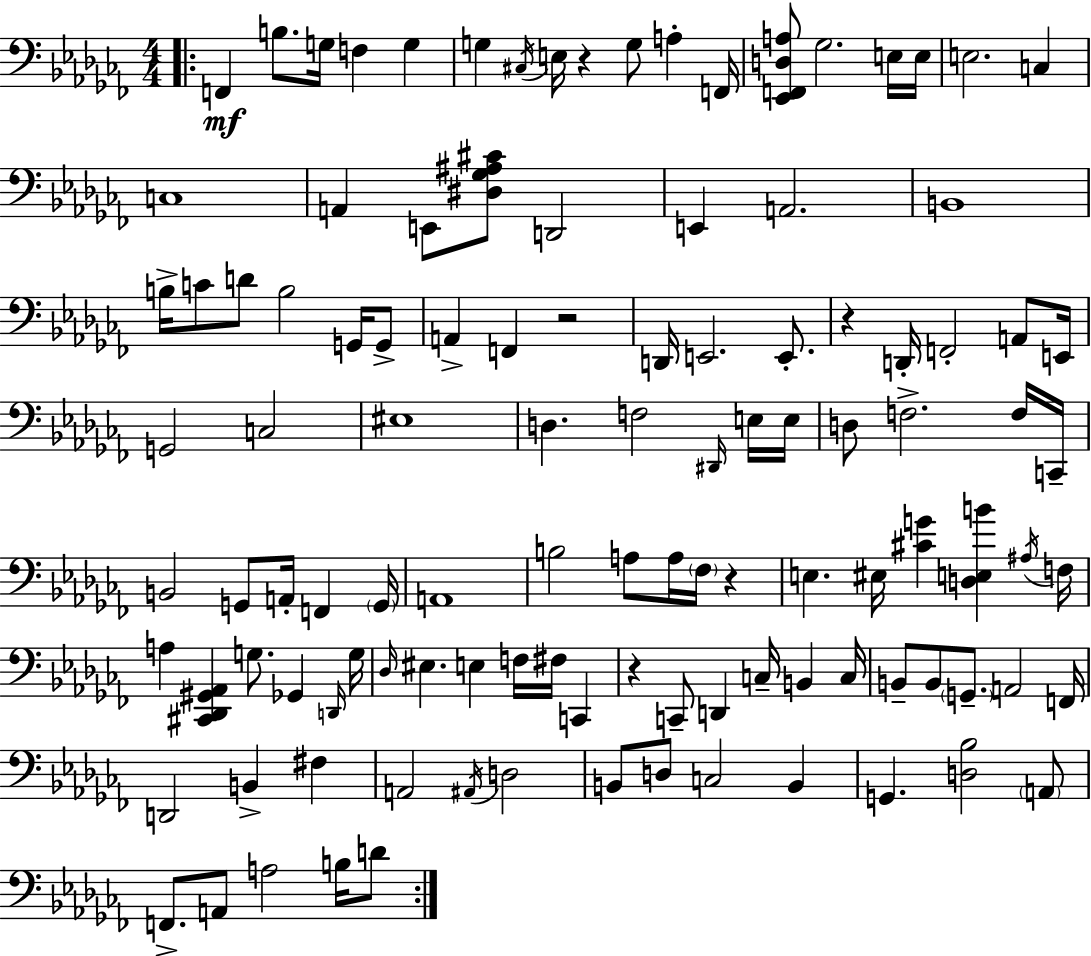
{
  \clef bass
  \numericTimeSignature
  \time 4/4
  \key aes \minor
  \repeat volta 2 { \bar ".|:" f,4\mf b8. g16 f4 g4 | g4 \acciaccatura { cis16 } e16 r4 g8 a4-. f,16 | <ees, f, d a>8 ges2. e16 e16 | e2. c4 | \break c1 | a,4 e,8 <dis ges ais cis'>8 d,2 | e,4 a,2. | b,1 | \break b16-> c'8 d'8 b2 g,16 g,8-> | a,4-> f,4 r2 | d,16 e,2. e,8.-. | r4 d,16-. f,2-. a,8 e,16 | \break g,2 c2 | eis1 | d4. f2 \grace { dis,16 } e16 e16 | d8 f2.-> f16 c,16-- | \break b,2 g,8 a,16-. f,4 \parenthesize g,16 | a,1 | b2 a8 a16 \parenthesize fes16 r4 | e4. eis16 <cis' g'>4 <d e b'>4 \acciaccatura { ais16 } f16 | \break a4 <cis, des, gis, aes,>4 g8. ges,4 \grace { d,16 } g16 | \grace { des16 } eis4. e4 f16 fis16 c,4 | r4 c,8-- d,4 c16-- b,4 c16 | b,8-- b,8 \parenthesize g,8.-- a,2 f,16 | \break d,2 b,4-> fis4 | a,2 \acciaccatura { ais,16 } d2 | b,8 d8 c2 b,4 | g,4. <d bes>2 \parenthesize a,8 | \break f,8.-> a,8 a2 b16 d'8 | }
}